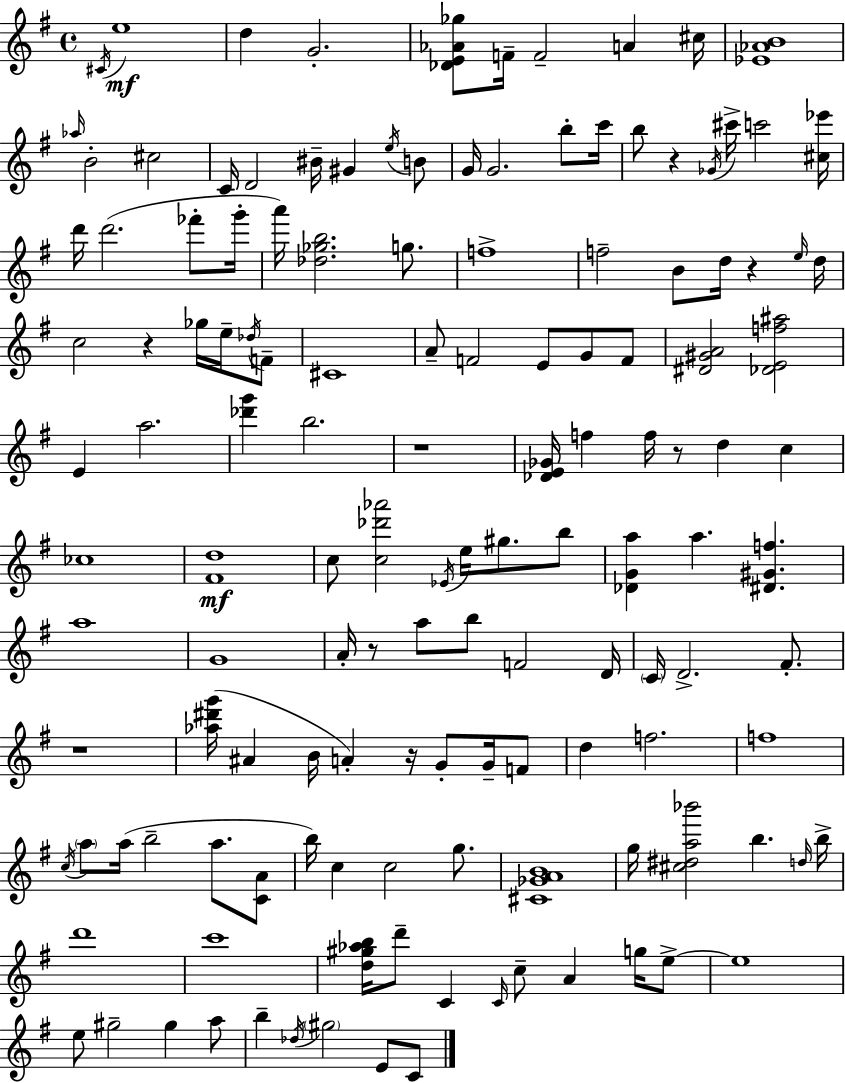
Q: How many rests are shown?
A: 8